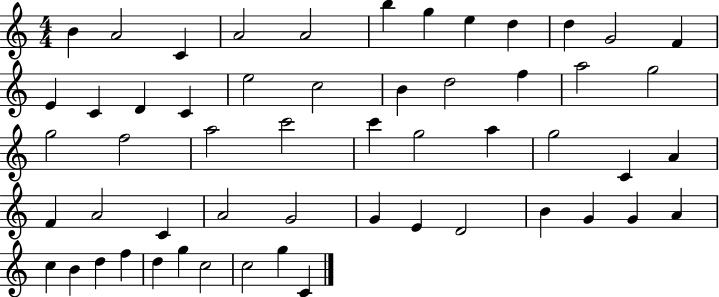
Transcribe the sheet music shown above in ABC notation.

X:1
T:
M:4/4
L:1/8
K:C
B2 A4 C2 | A4 A4 | b2 g2 e2 d2 | d2 G4 F2 |
E2 C2 D2 C2 | e4 c4 | B2 d4 f2 | a4 g4 |
g4 f4 | a4 c'4 | c'2 g4 a2 | g4 C2 A2 |
F2 A4 C2 | A4 G4 | G2 E2 D4 | B2 G2 G2 A2 |
c2 B2 d2 f2 | d2 g2 c4 | c4 g2 C2 |]